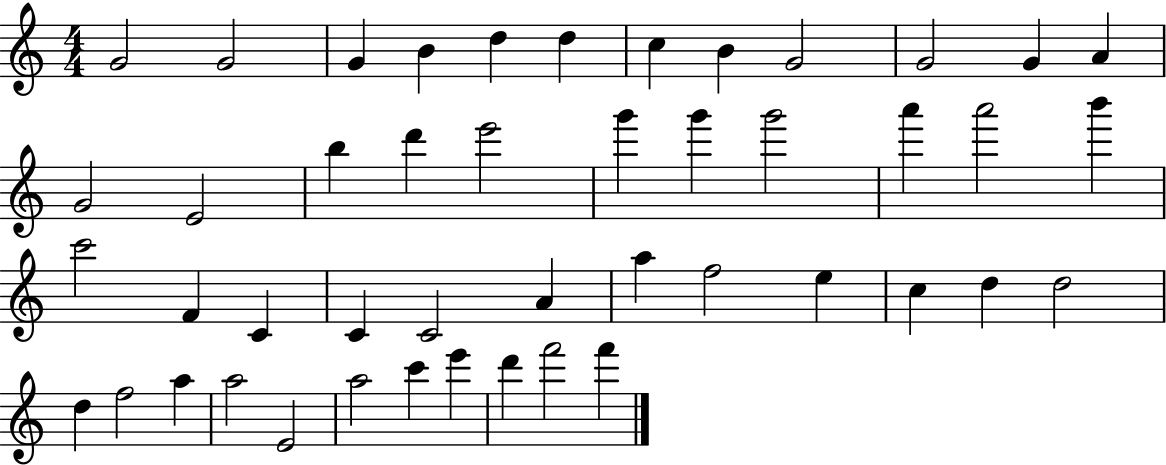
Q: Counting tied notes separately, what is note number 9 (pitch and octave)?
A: G4